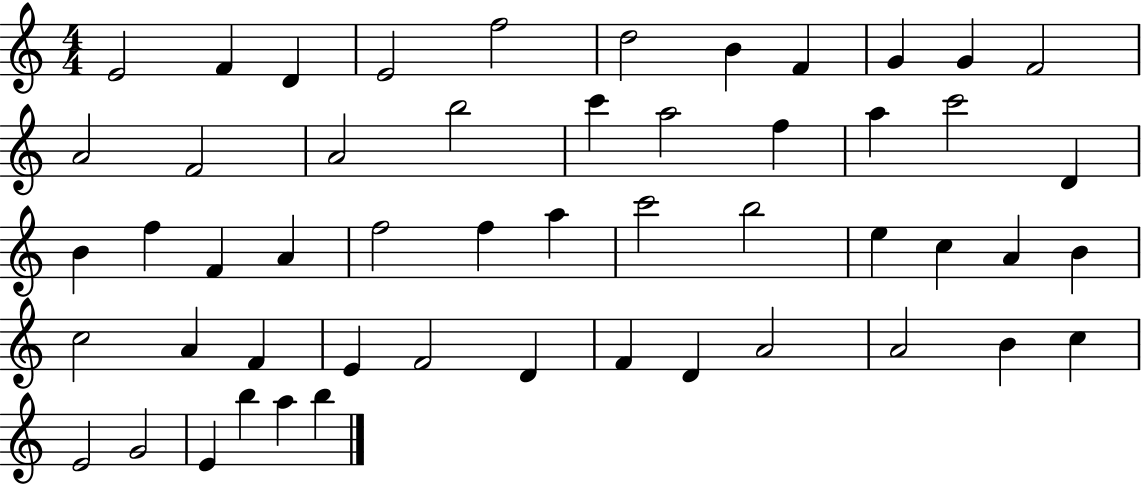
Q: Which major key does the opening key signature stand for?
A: C major